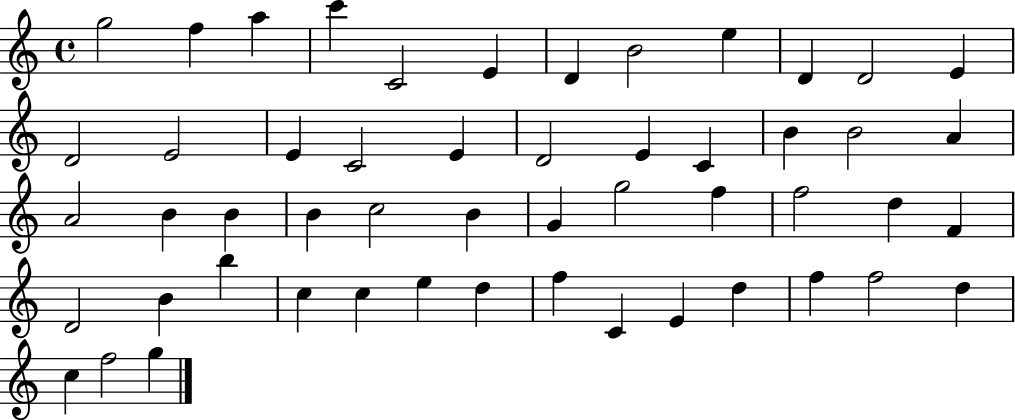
X:1
T:
M:C
L:1/8
K:C
g4 f2 a2 | c'2 C4 E2 | D2 B4 e2 | D2 D4 E2 |
D4 E4 | E2 C4 E2 | D4 E2 C2 | B2 B4 A2 |
A4 B2 B2 | B2 c4 B2 | G2 g4 f2 | f4 d2 F2 |
D4 B2 b2 | c2 c2 e2 d2 | f2 C2 E2 d2 | f2 f4 d2 |
c2 f4 g2 |]